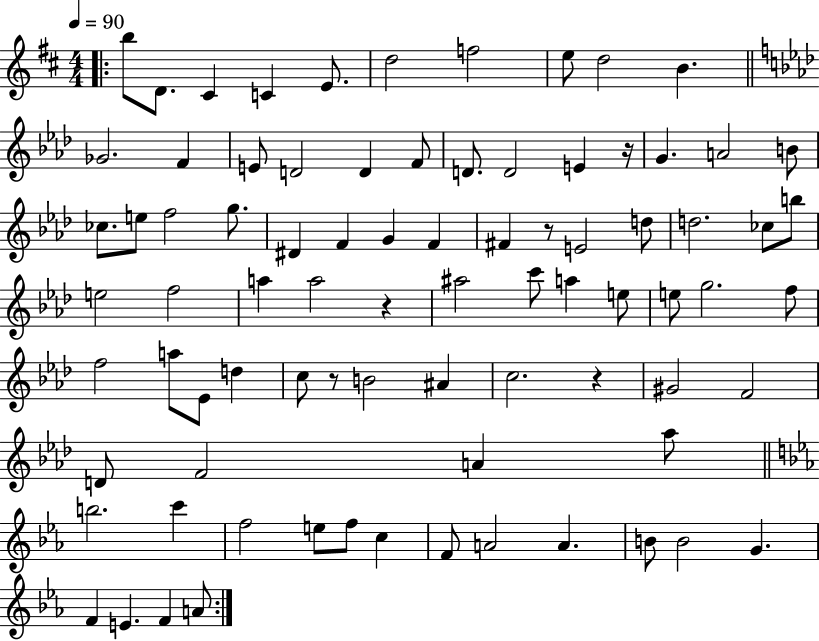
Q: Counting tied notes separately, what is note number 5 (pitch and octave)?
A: E4